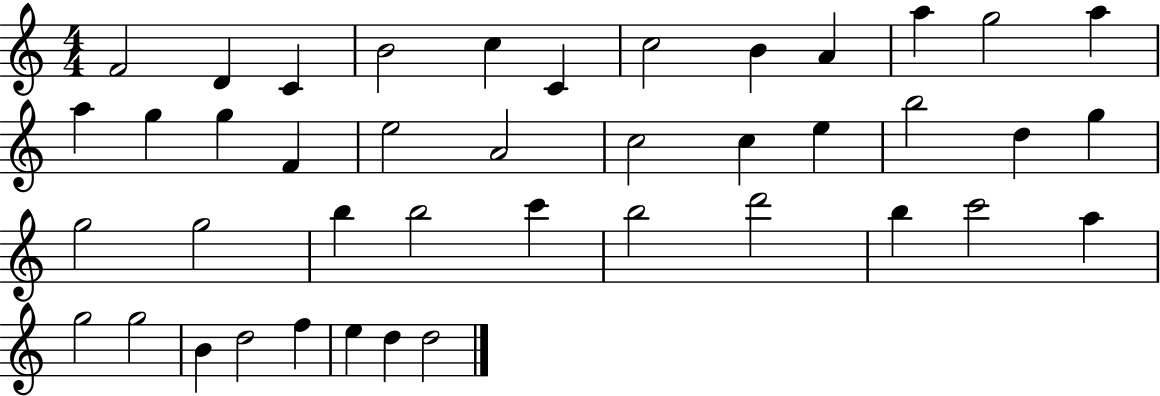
{
  \clef treble
  \numericTimeSignature
  \time 4/4
  \key c \major
  f'2 d'4 c'4 | b'2 c''4 c'4 | c''2 b'4 a'4 | a''4 g''2 a''4 | \break a''4 g''4 g''4 f'4 | e''2 a'2 | c''2 c''4 e''4 | b''2 d''4 g''4 | \break g''2 g''2 | b''4 b''2 c'''4 | b''2 d'''2 | b''4 c'''2 a''4 | \break g''2 g''2 | b'4 d''2 f''4 | e''4 d''4 d''2 | \bar "|."
}